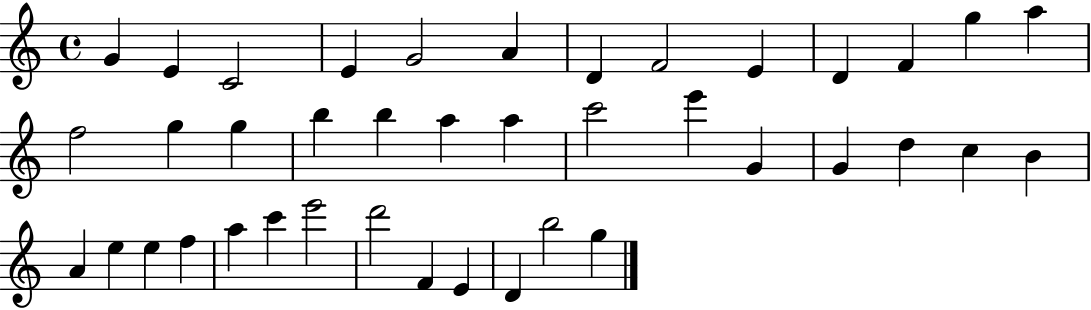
X:1
T:
M:C
L:1/8
K:C
G2 E2 C4 | E2 G4 A2 | D2 F4 E2 | D2 F2 g2 a2 |
f4 g2 g2 | b2 b2 a2 a2 | c'4 e'2 G2 | G2 d2 c2 B2 |
A2 e2 e2 f2 | a2 c'2 e'4 | d'4 F2 E2 | D2 b4 g2 |]